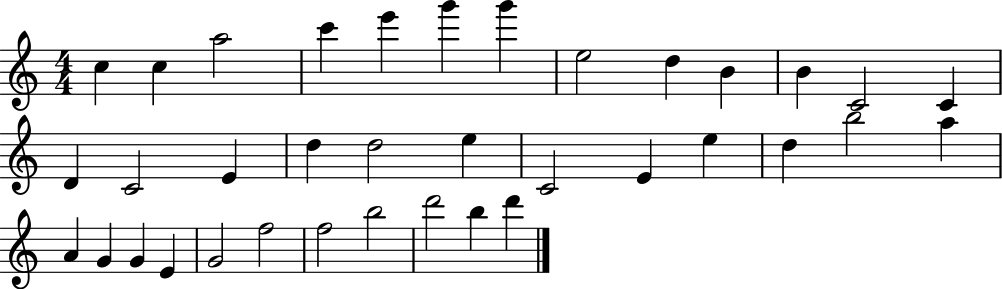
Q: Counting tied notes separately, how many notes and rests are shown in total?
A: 36